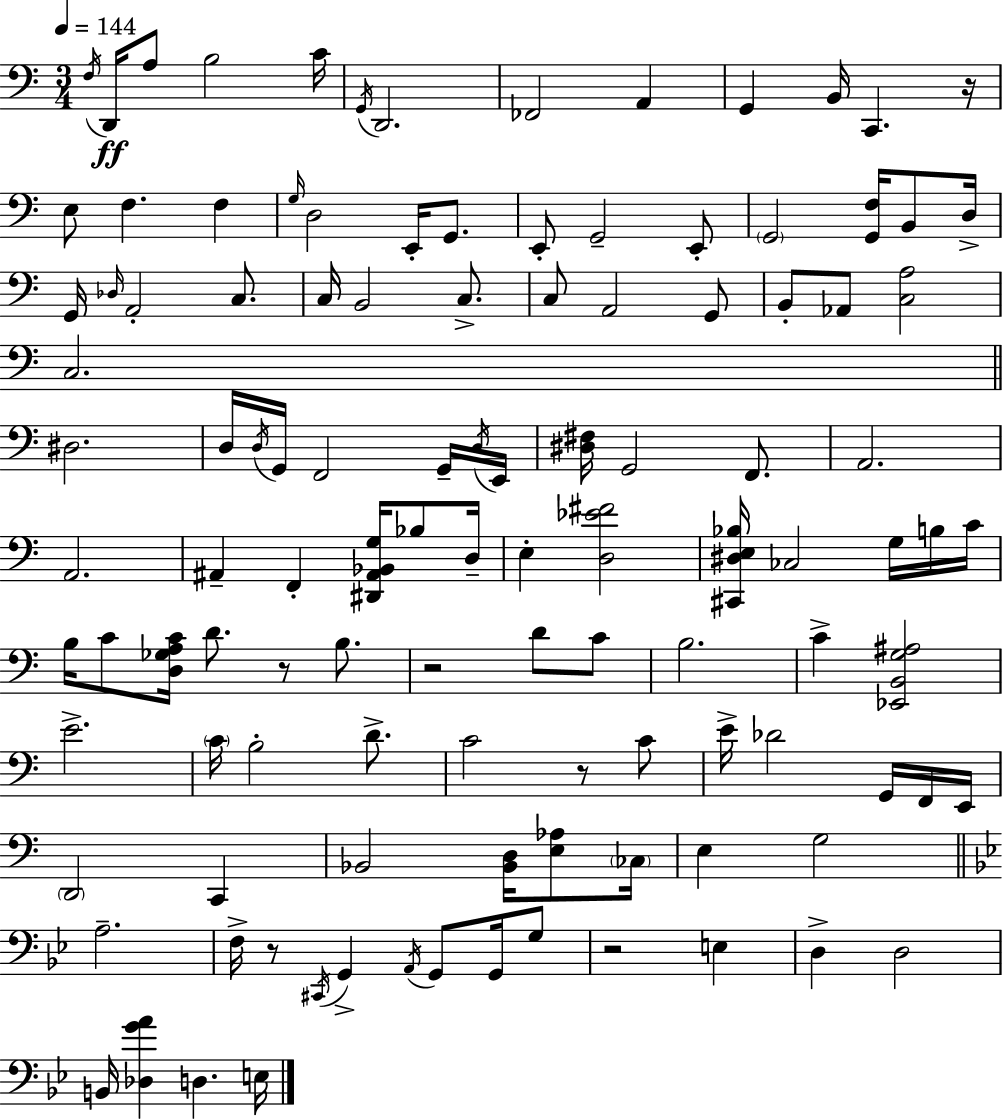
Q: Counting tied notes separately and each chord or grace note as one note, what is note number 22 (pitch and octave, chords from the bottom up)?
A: E2